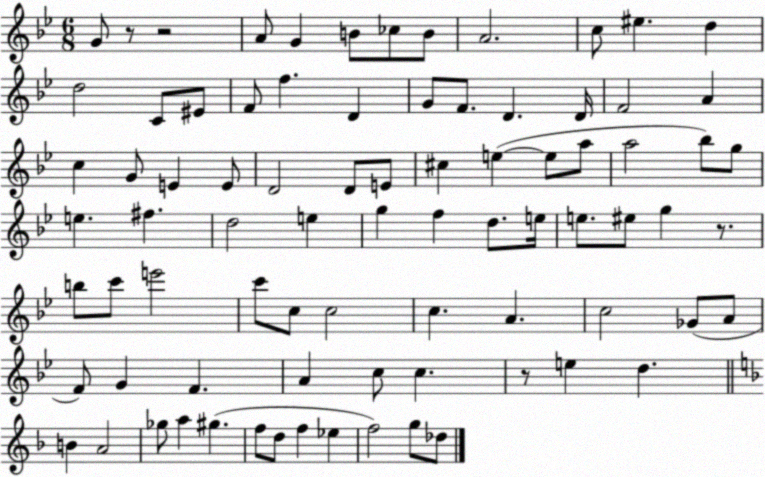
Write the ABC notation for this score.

X:1
T:
M:6/8
L:1/8
K:Bb
G z z4 | A G2 =B _c =B | A6 | c ^e3 d2 |
d4 C ^E | F f3 D2 | G F3/2 D3 D/2 | F4 A2 |
c2 G =E2 =E | D4 D =E | ^c2 (=e2- =e a | a4 b) g |
=e3 ^f3 | d4 =e2 | g2 f2 d3/2 =e/2 | =e3/2 ^e g2 z3/2 |
=b c' =e'4 | c' c c4 | c3 A3 | c4 (_G A |
F) G2 F3 | A2 c c3 | z =e2 d3 ||
K:F
=B2 A4 | _g a2 (^g3 | f d f2 _e2 | f4) g _d |]